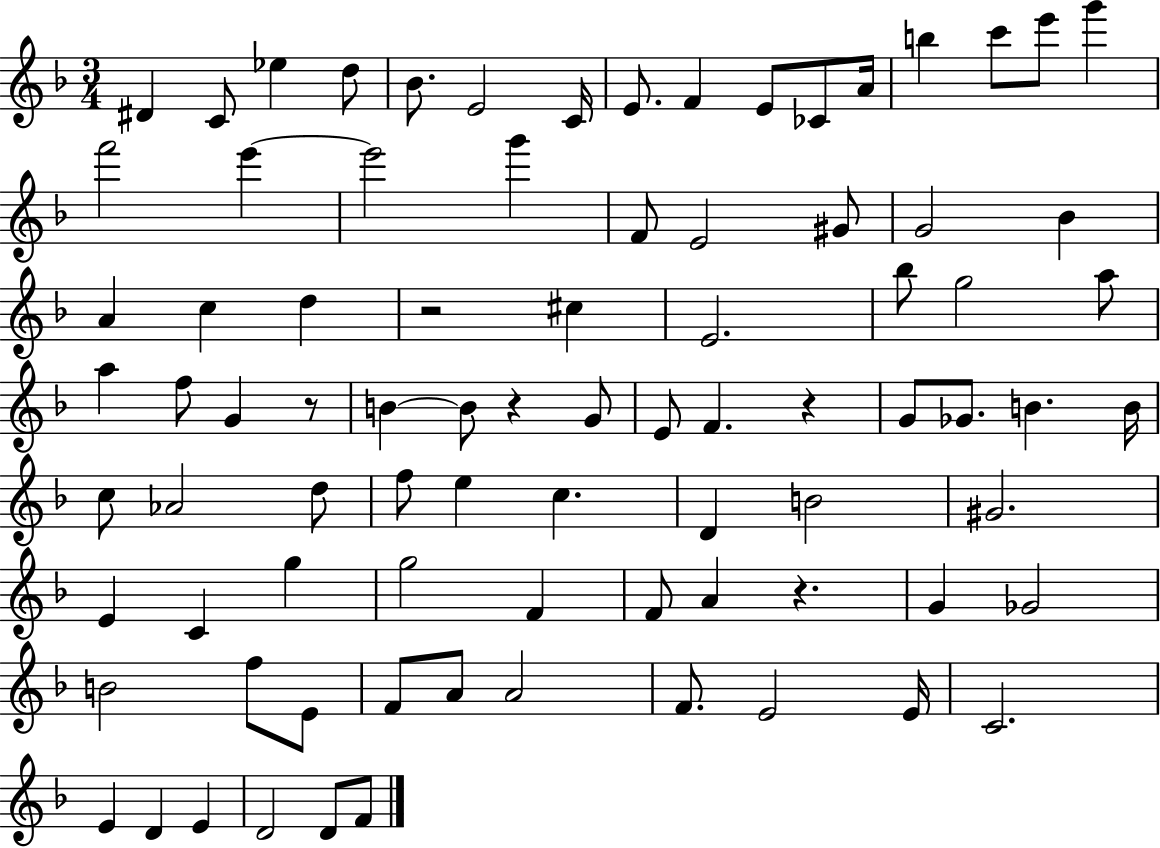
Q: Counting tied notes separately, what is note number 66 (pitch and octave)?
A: E4